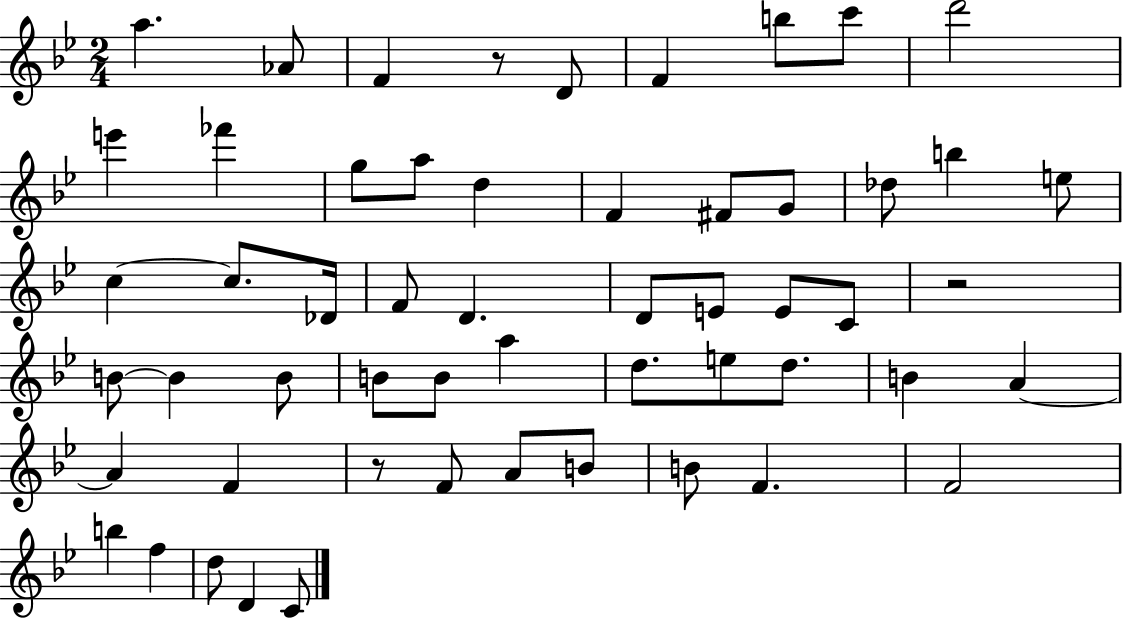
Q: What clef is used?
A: treble